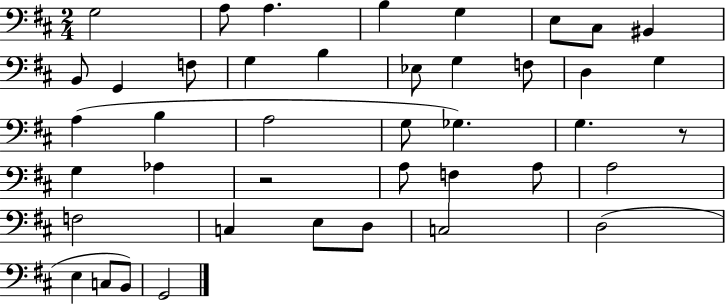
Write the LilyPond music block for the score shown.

{
  \clef bass
  \numericTimeSignature
  \time 2/4
  \key d \major
  g2 | a8 a4. | b4 g4 | e8 cis8 bis,4 | \break b,8 g,4 f8 | g4 b4 | ees8 g4 f8 | d4 g4 | \break a4( b4 | a2 | g8 ges4.) | g4. r8 | \break g4 aes4 | r2 | a8 f4 a8 | a2 | \break f2 | c4 e8 d8 | c2 | d2( | \break e4 c8 b,8) | g,2 | \bar "|."
}